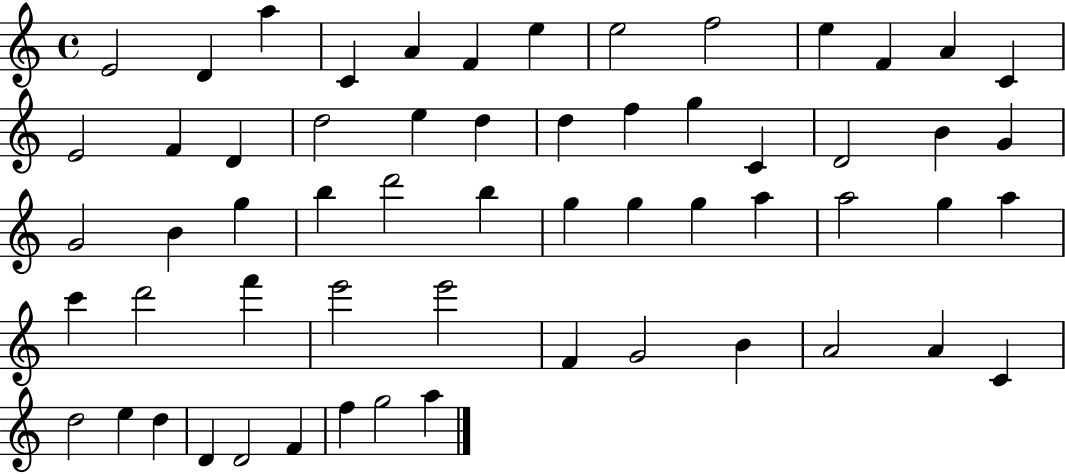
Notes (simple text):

E4/h D4/q A5/q C4/q A4/q F4/q E5/q E5/h F5/h E5/q F4/q A4/q C4/q E4/h F4/q D4/q D5/h E5/q D5/q D5/q F5/q G5/q C4/q D4/h B4/q G4/q G4/h B4/q G5/q B5/q D6/h B5/q G5/q G5/q G5/q A5/q A5/h G5/q A5/q C6/q D6/h F6/q E6/h E6/h F4/q G4/h B4/q A4/h A4/q C4/q D5/h E5/q D5/q D4/q D4/h F4/q F5/q G5/h A5/q